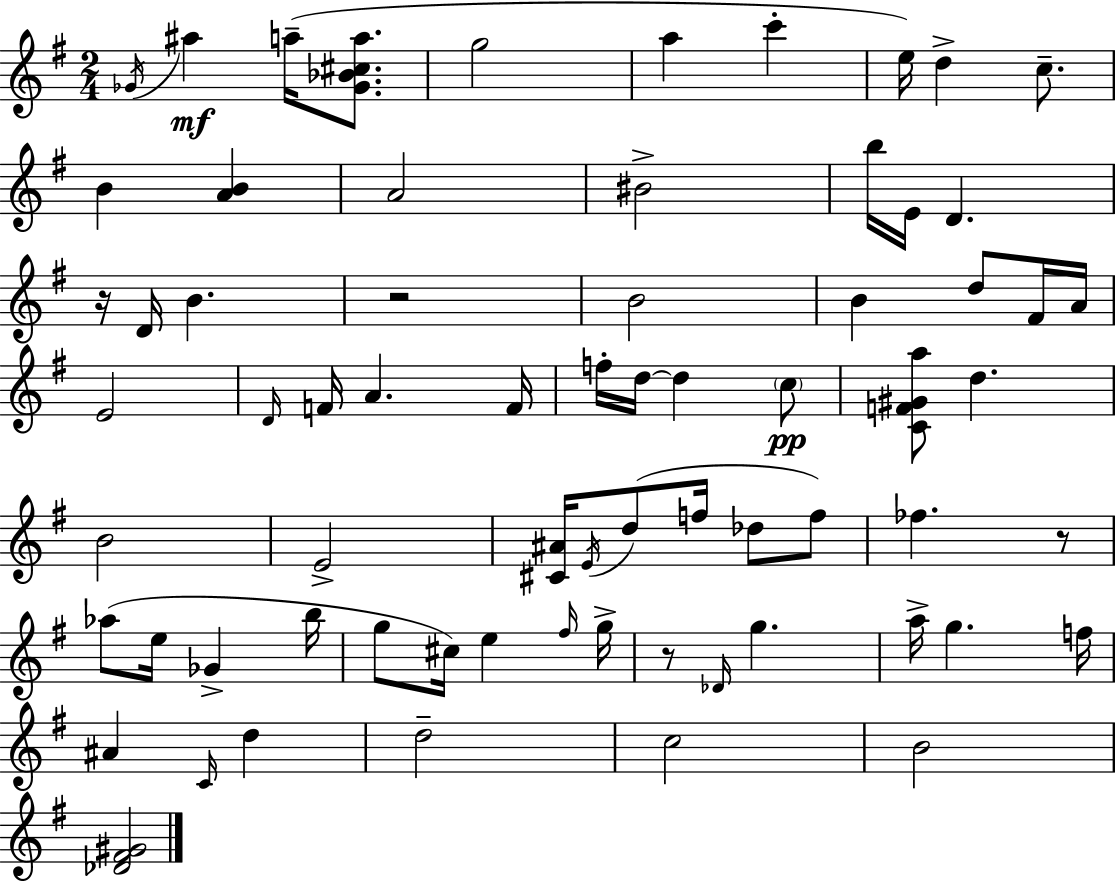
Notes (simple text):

{Gb4/s} A#5/q A5/s [Gb4,Bb4,C#5,A5]/e. G5/h A5/q C6/q E5/s D5/q C5/e. B4/q [A4,B4]/q A4/h B#4/h B5/s E4/s D4/q. R/s D4/s B4/q. R/h B4/h B4/q D5/e F#4/s A4/s E4/h {D4/s} F4/s A4/q. F4/s F5/s D5/s D5/q C5/e [C4,F4,G#4,A5]/e D5/q. B4/h E4/h [C#4,A#4]/s {E4/s} D5/e F5/s Db5/e F5/e Fb5/q. R/e Ab5/e E5/s Gb4/q B5/s G5/e C#5/s E5/q {F#5/s} G5/s R/e {Db4/s} G5/q. A5/s G5/q. F5/s A#4/q {C4/s} D5/q D5/h C5/h B4/h [Db4,F#4,G#4]/h